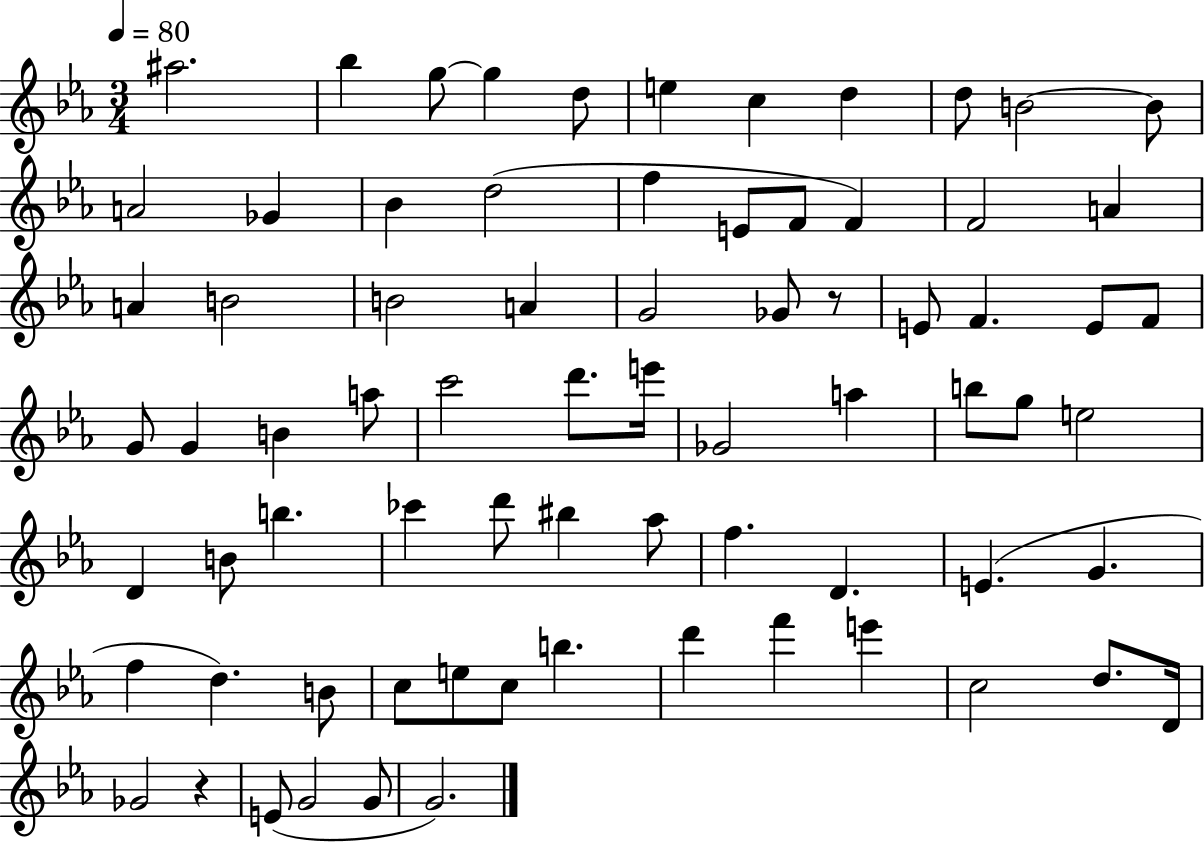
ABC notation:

X:1
T:
M:3/4
L:1/8
Q:1/4=80
K:Eb
^a6 | b2 g- g2 d | =e2 c2 d2 | d =B4- =B |
=A4 _G2 | B2 (d4 | f2 =E F F2) | F4 =A2 |
=A2 =B4 | =B4 =A2 | G4 _G z | =E F3 =E F |
G G2 =B2 =a | c'4 d'3/2 =e'/2 | _G4 =a2 | =b g =e4 |
D2 =B =b3 | _c'2 d' ^b2 a | f3 D3 | (=E3 G3 |
f2 d3) =B | c =e c =b3 | d'2 f'2 =e'2 | c4 d3/2 D/2 |
_G4 z2 | (=E G4 G | G6) |]